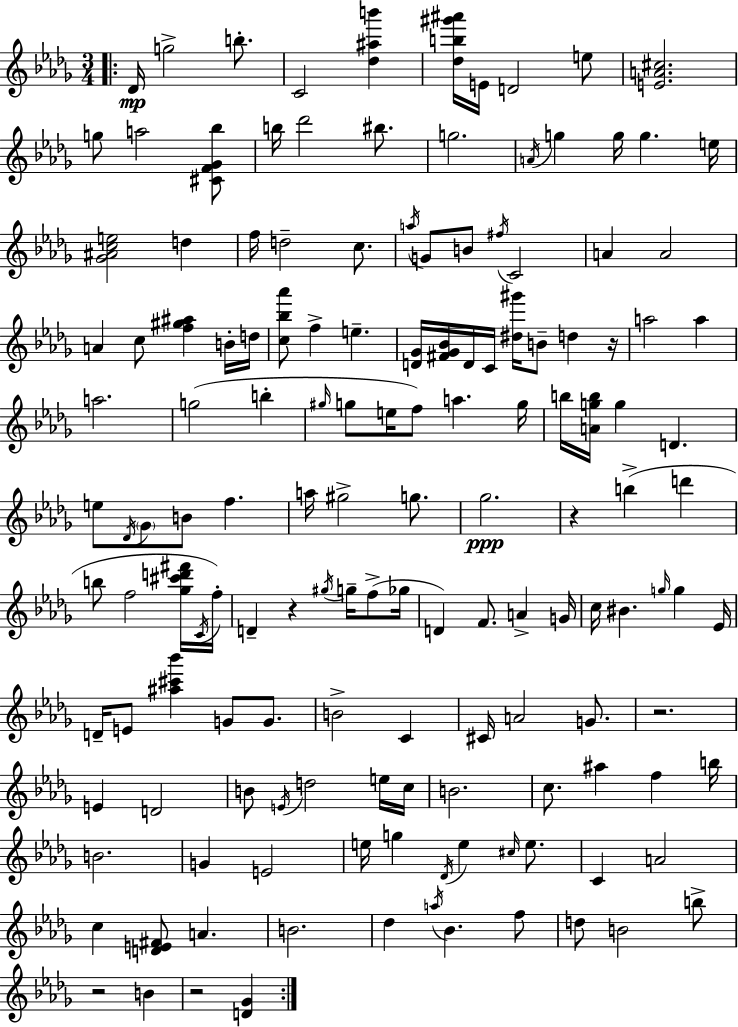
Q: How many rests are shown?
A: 6